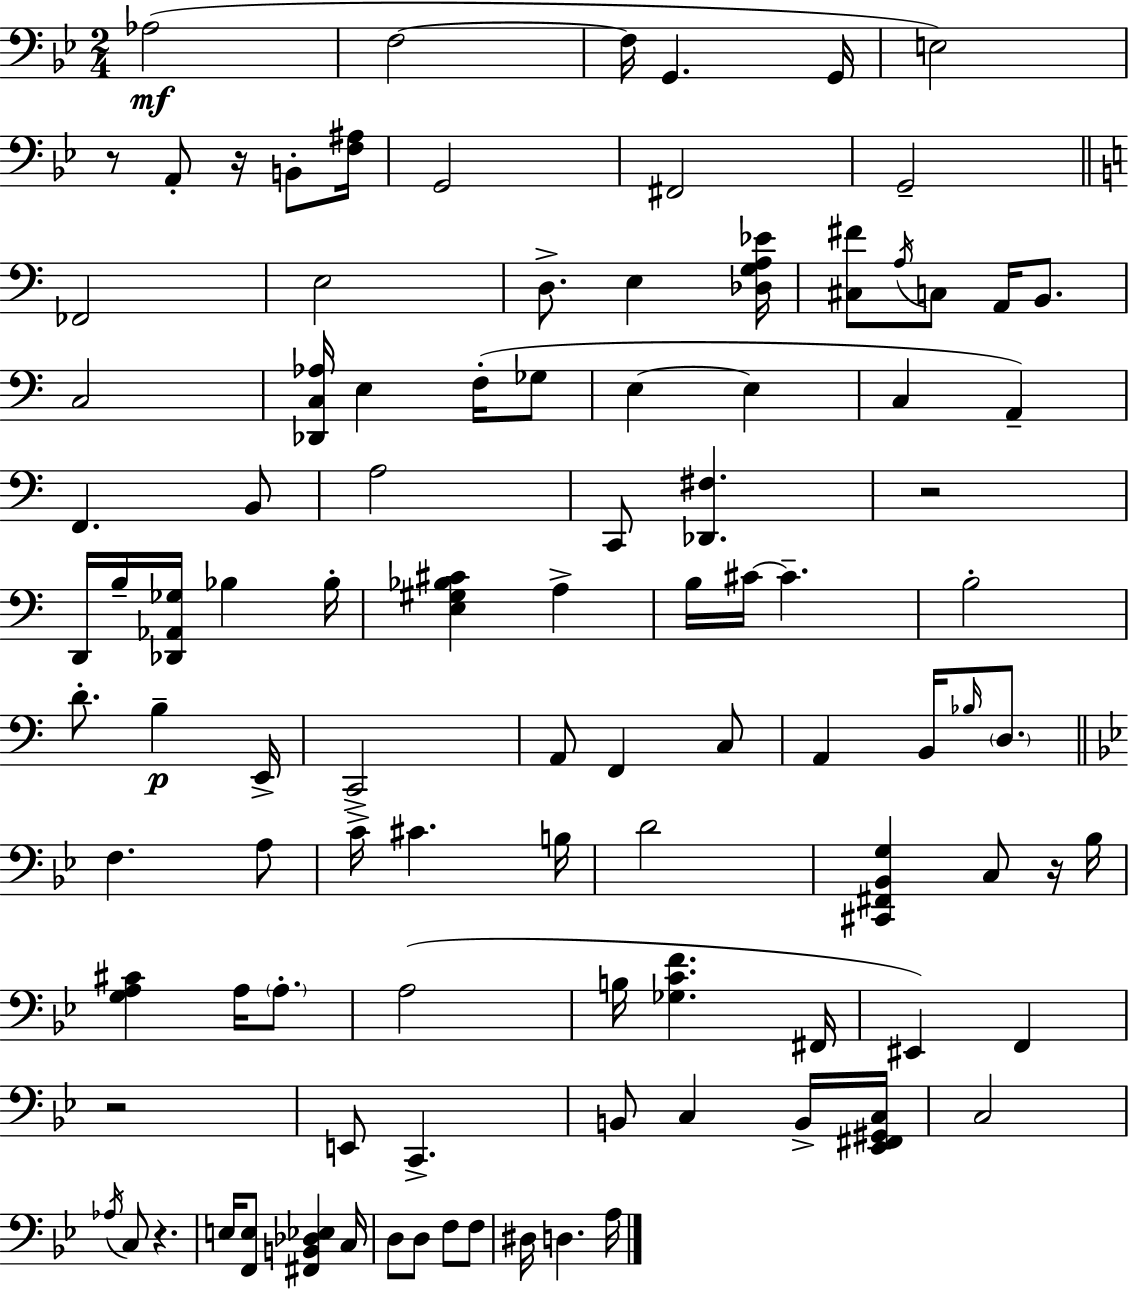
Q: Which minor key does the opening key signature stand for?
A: G minor